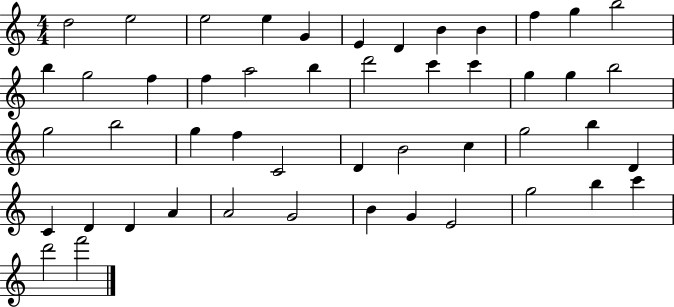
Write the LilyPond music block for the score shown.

{
  \clef treble
  \numericTimeSignature
  \time 4/4
  \key c \major
  d''2 e''2 | e''2 e''4 g'4 | e'4 d'4 b'4 b'4 | f''4 g''4 b''2 | \break b''4 g''2 f''4 | f''4 a''2 b''4 | d'''2 c'''4 c'''4 | g''4 g''4 b''2 | \break g''2 b''2 | g''4 f''4 c'2 | d'4 b'2 c''4 | g''2 b''4 d'4 | \break c'4 d'4 d'4 a'4 | a'2 g'2 | b'4 g'4 e'2 | g''2 b''4 c'''4 | \break d'''2 f'''2 | \bar "|."
}